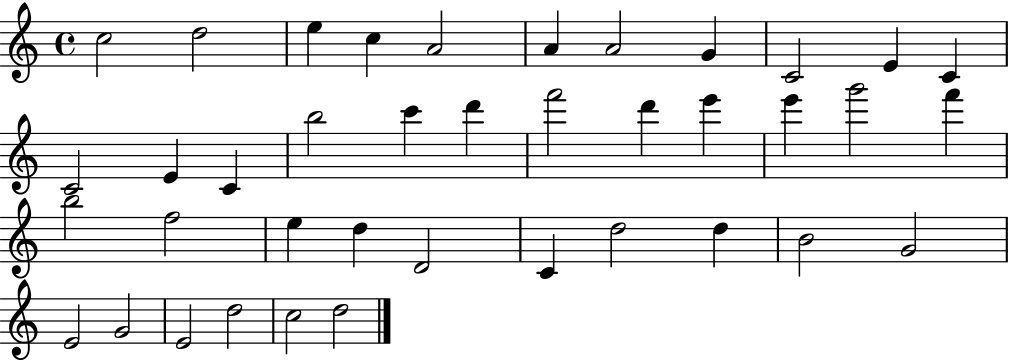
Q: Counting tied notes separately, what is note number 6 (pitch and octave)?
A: A4